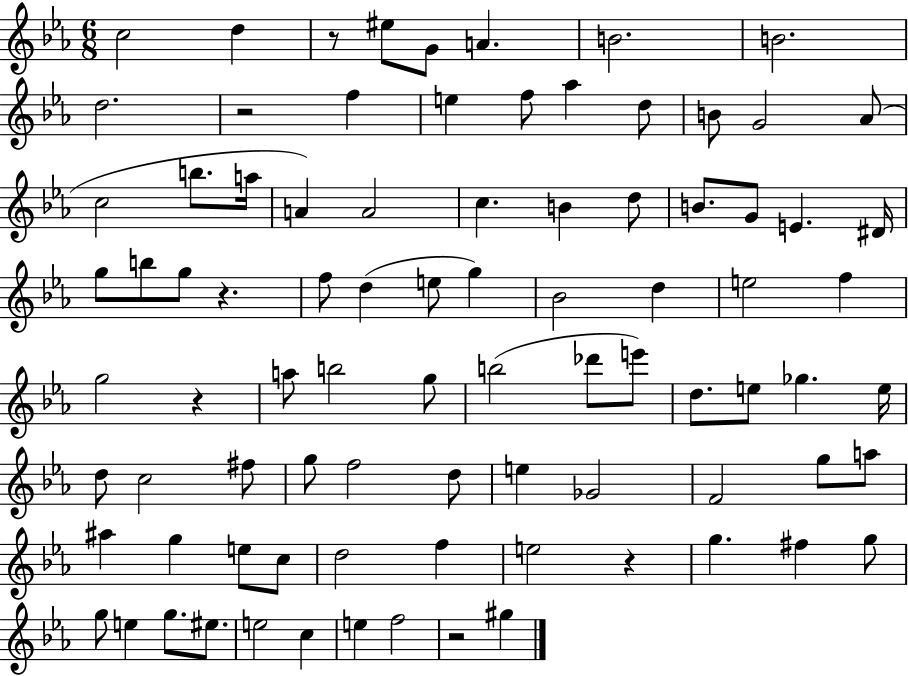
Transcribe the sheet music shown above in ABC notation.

X:1
T:
M:6/8
L:1/8
K:Eb
c4 d2 | z ^e G =A3 | =B6 | =B6 |
d6 | z4 f2 | =e2 f a2 d | =B G4 (A |
c4 =b3/2 =a/2 | =A2) =A4 | c3 =B2 d | =B3/2 G =E3 ^D/2 |
g =b g z3 | f (d2 =e g2) | B4 d2 | =e4 f2 |
g4 z2 | =a =b4 g | (=b4 _d' =e') | d3/2 =e _g3 =e/2 |
d c4 ^f | g f4 d | =e2 _G4 | F4 g =a |
^a2 g2 =e c | d4 f2 | =e4 z2 | g3 ^f2 g |
g =e2 g3/2 ^e3/2 | =e4 c2 | =e2 f4 | z4 ^g2 |]